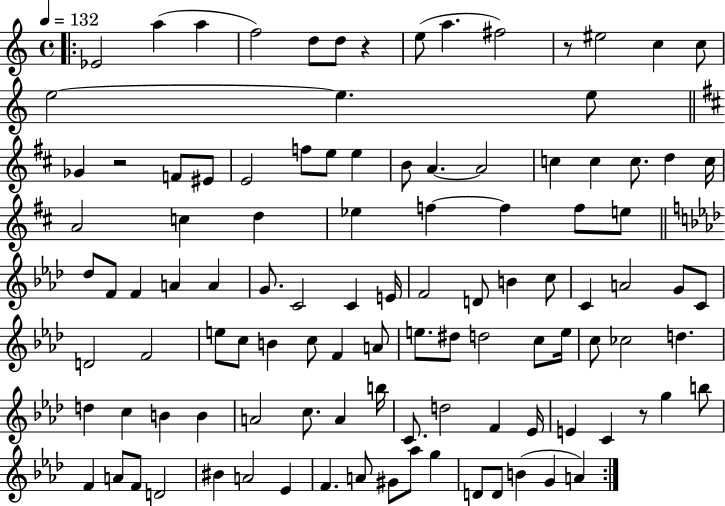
Eb4/h A5/q A5/q F5/h D5/e D5/e R/q E5/e A5/q. F#5/h R/e E#5/h C5/q C5/e E5/h E5/q. E5/e Gb4/q R/h F4/e E#4/e E4/h F5/e E5/e E5/q B4/e A4/q. A4/h C5/q C5/q C5/e. D5/q C5/s A4/h C5/q D5/q Eb5/q F5/q F5/q F5/e E5/e Db5/e F4/e F4/q A4/q A4/q G4/e. C4/h C4/q E4/s F4/h D4/e B4/q C5/e C4/q A4/h G4/e C4/e D4/h F4/h E5/e C5/e B4/q C5/e F4/q A4/e E5/e. D#5/e D5/h C5/e E5/s C5/e Cb5/h D5/q. D5/q C5/q B4/q B4/q A4/h C5/e. A4/q B5/s C4/e. D5/h F4/q Eb4/s E4/q C4/q R/e G5/q B5/e F4/q A4/e F4/e D4/h B#4/q A4/h Eb4/q F4/q. A4/e G#4/e Ab5/e G5/q D4/e D4/e B4/q G4/q A4/q